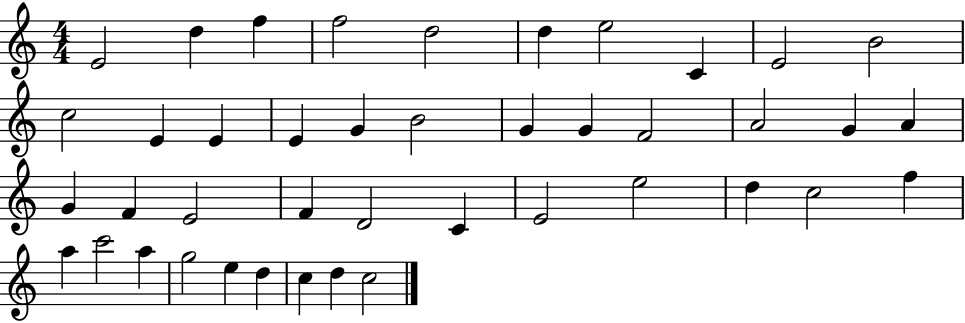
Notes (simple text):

E4/h D5/q F5/q F5/h D5/h D5/q E5/h C4/q E4/h B4/h C5/h E4/q E4/q E4/q G4/q B4/h G4/q G4/q F4/h A4/h G4/q A4/q G4/q F4/q E4/h F4/q D4/h C4/q E4/h E5/h D5/q C5/h F5/q A5/q C6/h A5/q G5/h E5/q D5/q C5/q D5/q C5/h